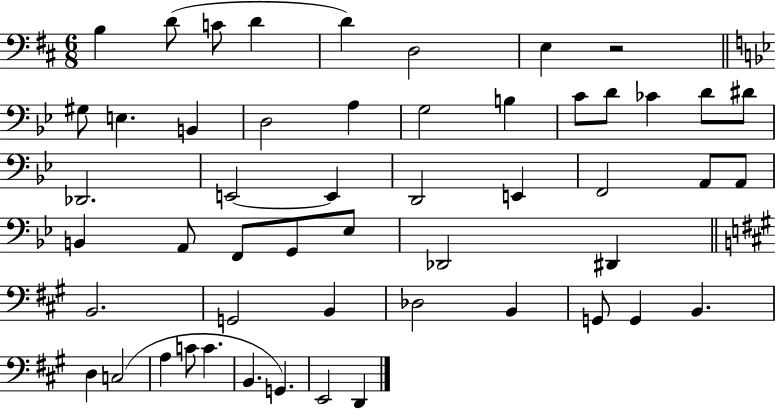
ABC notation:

X:1
T:
M:6/8
L:1/8
K:D clef=bass
B,2 (D =C D2 | D2) D,4 | E,2 z4 ||
K:Bb clef=bass
^G, =E,3 =B,,2 | D,4 A,2 | G,4 =B,2 | C D _C2 D ^D |
_D,,6 | =E,,4- =E,,2 | D,,4 =E,,2 | F,,4 A,, A,, |
=B,,2 A,, F,, G,, E, | _D,,4 ^D,,2 ||
K:A clef=bass
B,,6 | =G,,4 B,,2 | _D,4 B,,2 | =G,, =G,,2 B,,3 |
D,2 (=C,4 | A,2 =C =C3 | B,,3 =G,,3) | E,,4 D,,2 |]